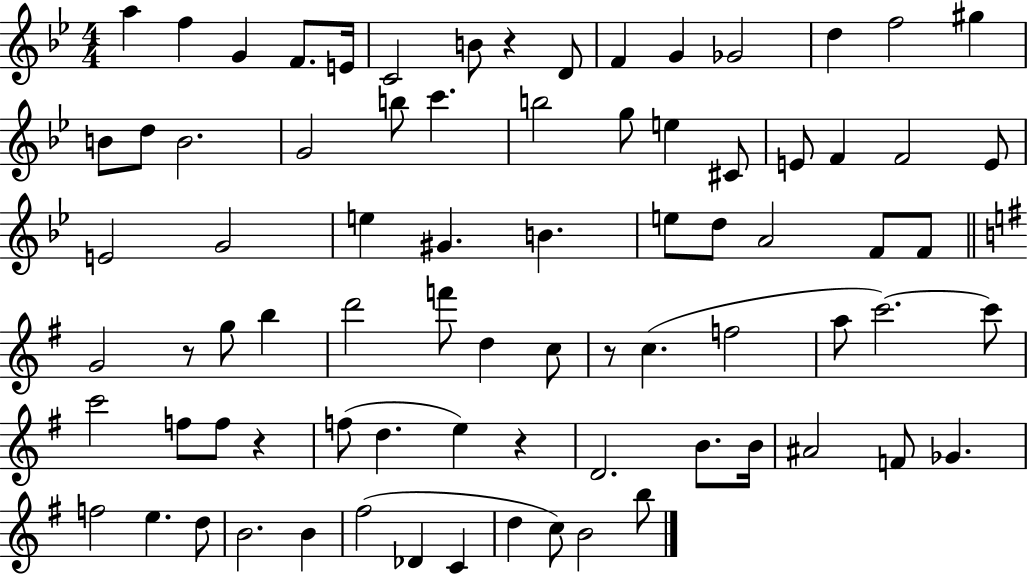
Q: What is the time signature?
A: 4/4